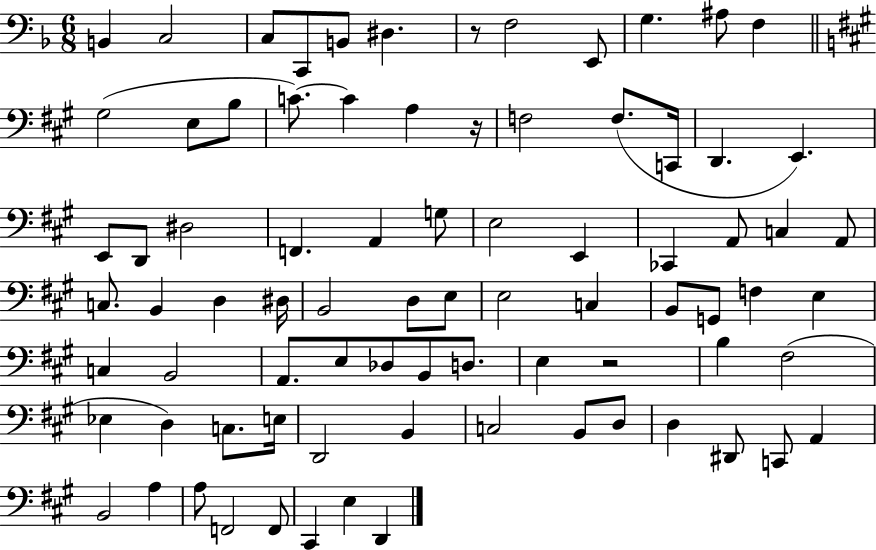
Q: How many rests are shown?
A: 3